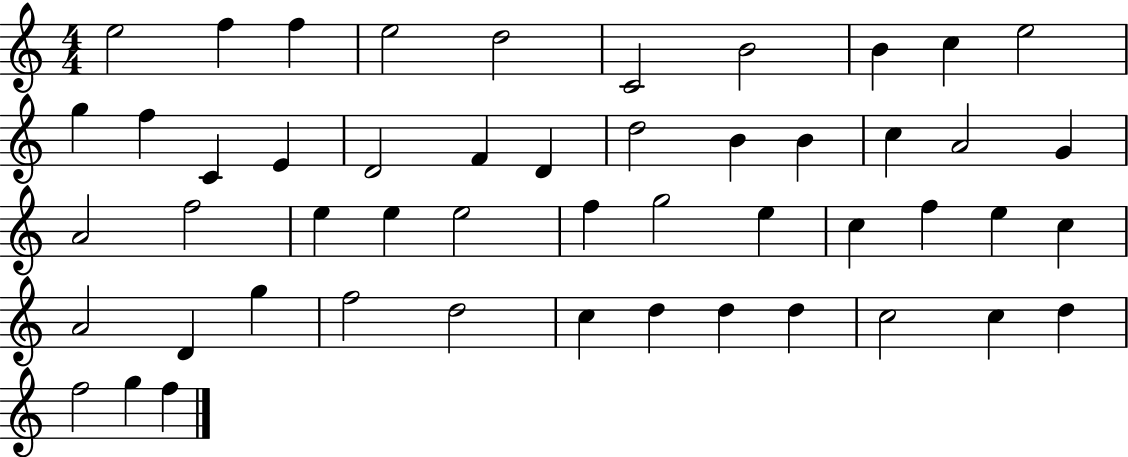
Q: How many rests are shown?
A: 0